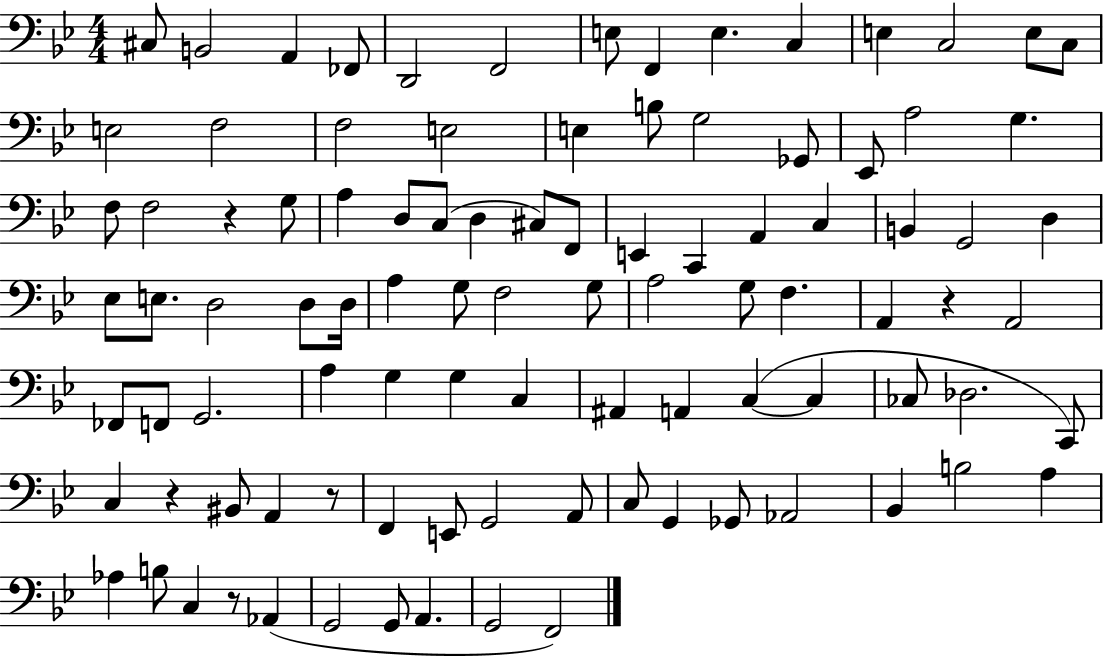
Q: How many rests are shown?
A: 5